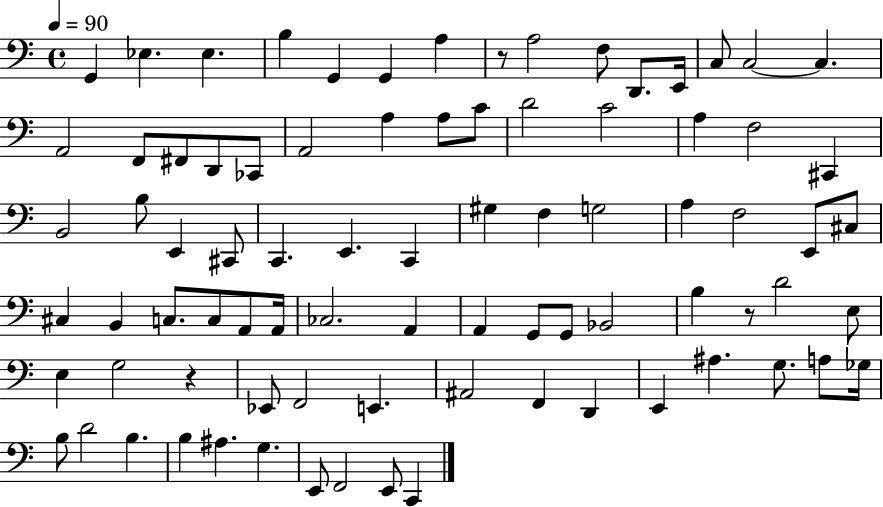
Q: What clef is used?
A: bass